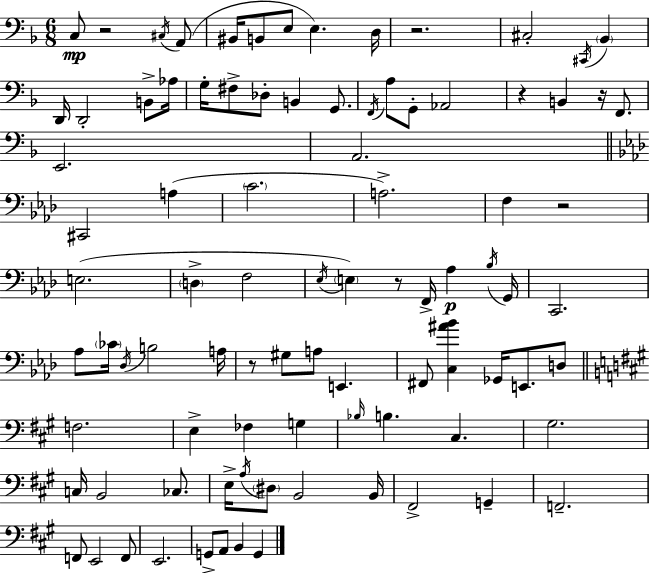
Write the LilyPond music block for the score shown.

{
  \clef bass
  \numericTimeSignature
  \time 6/8
  \key d \minor
  c8\mp r2 \acciaccatura { cis16 } a,8( | bis,16 b,8 e8 e4.) d16 | r2. | cis2-. \acciaccatura { cis,16 } \parenthesize bes,4 | \break d,16 d,2-. b,8-> aes16 | g16-. fis8-> des8-. b,4 g,8. | \acciaccatura { f,16 } a8 g,8-. aes,2 | r4 b,4 r16 f,8. | \break e,2. | a,2. | \bar "||" \break \key aes \major cis,2 a4( | \parenthesize c'2. | a2.->) | f4 r2 | \break e2.( | \parenthesize d4-> f2 | \acciaccatura { ees16 } \parenthesize e4) r8 f,16-> aes4\p \acciaccatura { bes16 } g,16 | c,2. | \break aes8 \parenthesize ces'16 \acciaccatura { des16 } b2 a16 | r8 gis8 a8 e,4. | fis,8 <c ais' bes'>4 ges,16 e,8. d8 | \bar "||" \break \key a \major f2. | e4-> fes4 g4 | \grace { bes16 } b4. cis4. | gis2. | \break c16 b,2 ces8. | e16-> \acciaccatura { a16 } \parenthesize dis8 b,2 b,16 | fis,2-> g,4-- | f,2.-- | \break f,8 e,2 f,8 | e,2. | g,8-> a,8 b,4 g,4 | \bar "|."
}